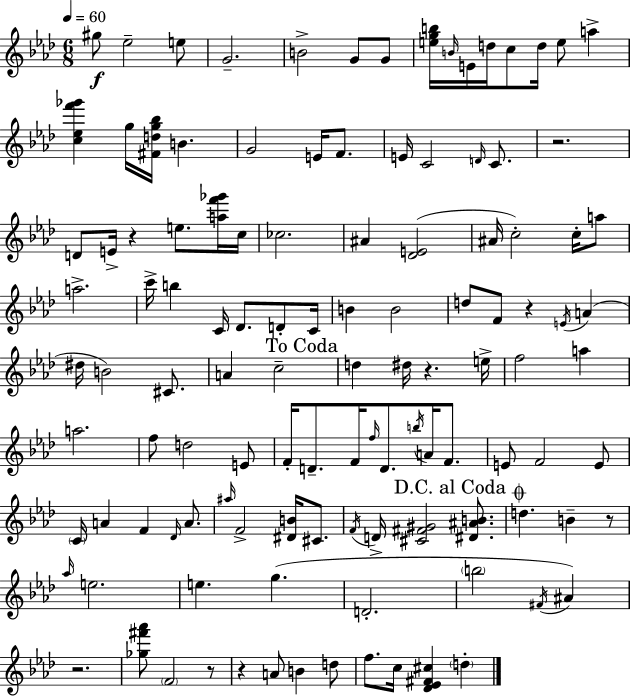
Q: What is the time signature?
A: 6/8